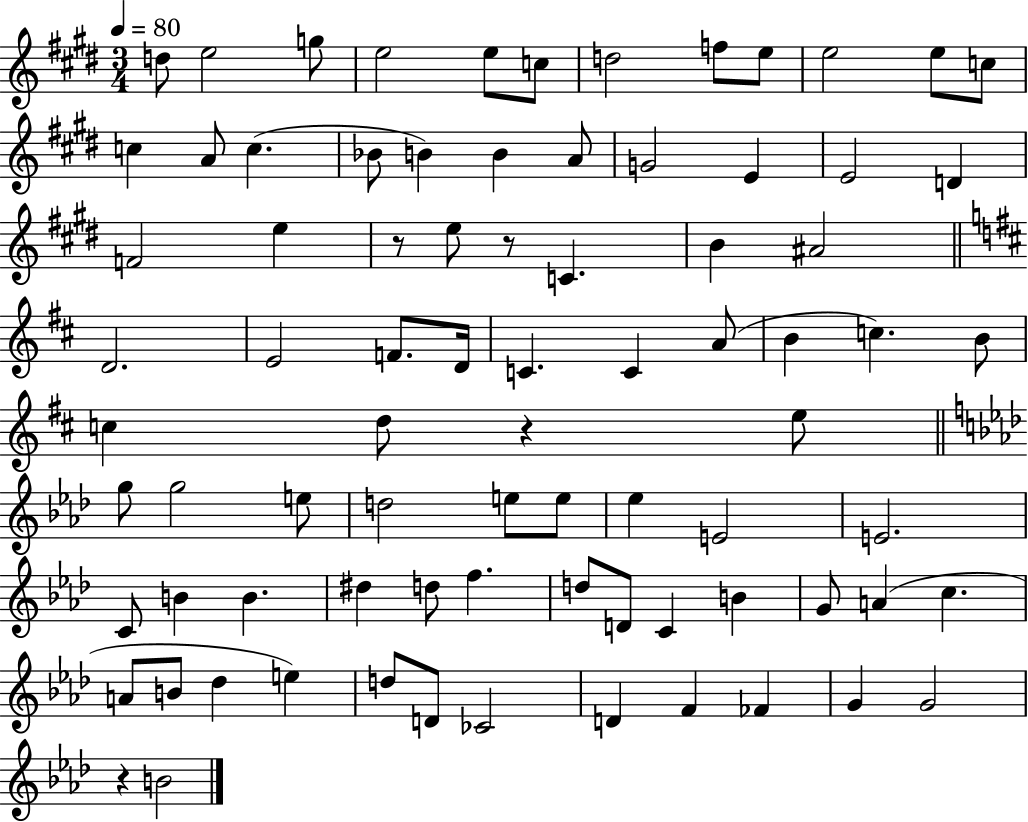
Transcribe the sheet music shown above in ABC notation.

X:1
T:
M:3/4
L:1/8
Q:1/4=80
K:E
=d e4 =g | e4 e =c | =d4 =f e | e4 e =c |
=c2 A (=c3 | _B =B2) =B2 A | =G4 E2 | E4 =D2 |
=F4 e2 | z e z =C3 | B2 ^A4 ||
K:Bm
D6 | E4 =F3/2 D/2 | =C3 =C2 (A | B2 =c3) B |
=c2 d z2 e ||
K:Ab
g g4 =e | =d4 =e =e | e2 =E4 | =E6 |
C =B2 =B3 | ^d2 =d f3 | =d =D C2 =B2 | G (=A2 c3 |
=A =B d2 =e2) | =d =D _C4 | =D2 F2 _F2 | G2 G4 |
z2 =B4 |]